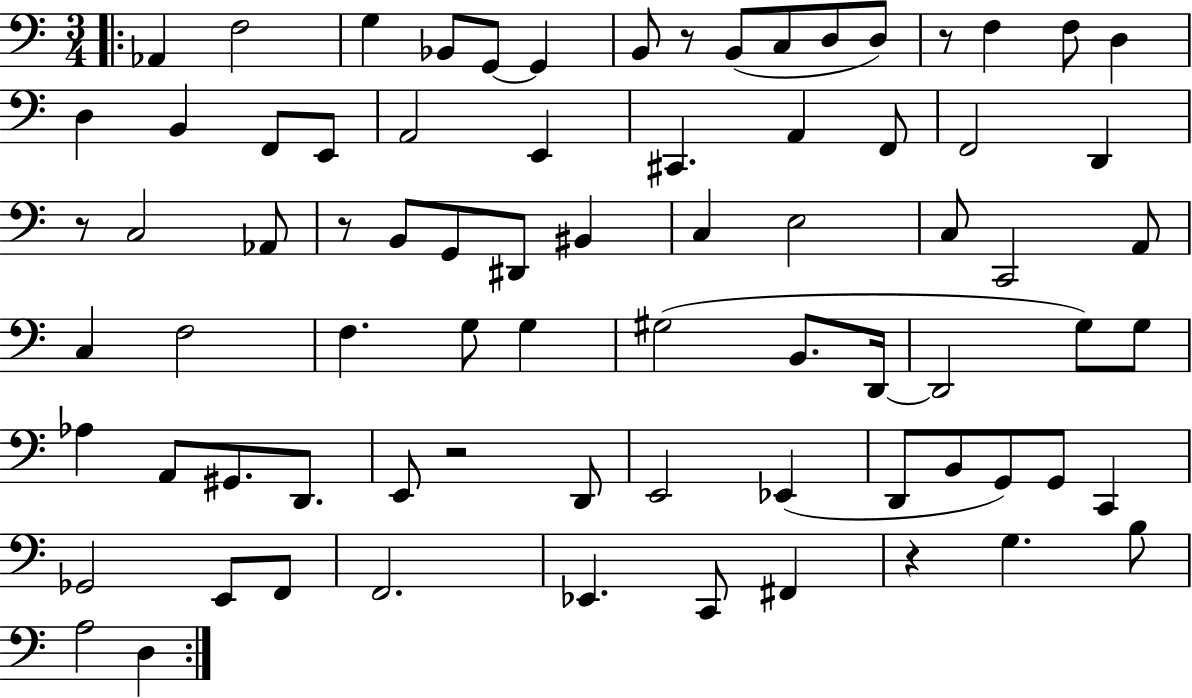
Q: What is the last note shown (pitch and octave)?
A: D3